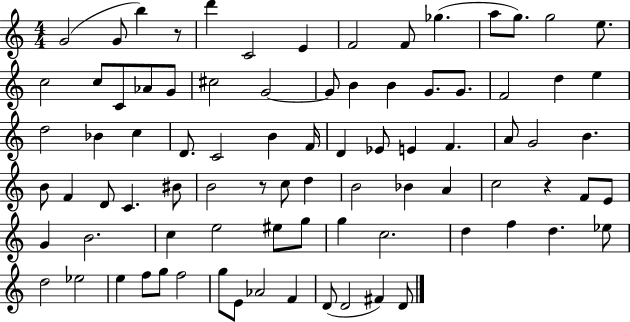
G4/h G4/e B5/q R/e D6/q C4/h E4/q F4/h F4/e Gb5/q. A5/e G5/e. G5/h E5/e. C5/h C5/e C4/e Ab4/e G4/e C#5/h G4/h G4/e B4/q B4/q G4/e. G4/e. F4/h D5/q E5/q D5/h Bb4/q C5/q D4/e. C4/h B4/q F4/s D4/q Eb4/e E4/q F4/q. A4/e G4/h B4/q. B4/e F4/q D4/e C4/q. B#4/e B4/h R/e C5/e D5/q B4/h Bb4/q A4/q C5/h R/q F4/e E4/e G4/q B4/h. C5/q E5/h E#5/e G5/e G5/q C5/h. D5/q F5/q D5/q. Eb5/e D5/h Eb5/h E5/q F5/e G5/e F5/h G5/e E4/e Ab4/h F4/q D4/e D4/h F#4/q D4/e